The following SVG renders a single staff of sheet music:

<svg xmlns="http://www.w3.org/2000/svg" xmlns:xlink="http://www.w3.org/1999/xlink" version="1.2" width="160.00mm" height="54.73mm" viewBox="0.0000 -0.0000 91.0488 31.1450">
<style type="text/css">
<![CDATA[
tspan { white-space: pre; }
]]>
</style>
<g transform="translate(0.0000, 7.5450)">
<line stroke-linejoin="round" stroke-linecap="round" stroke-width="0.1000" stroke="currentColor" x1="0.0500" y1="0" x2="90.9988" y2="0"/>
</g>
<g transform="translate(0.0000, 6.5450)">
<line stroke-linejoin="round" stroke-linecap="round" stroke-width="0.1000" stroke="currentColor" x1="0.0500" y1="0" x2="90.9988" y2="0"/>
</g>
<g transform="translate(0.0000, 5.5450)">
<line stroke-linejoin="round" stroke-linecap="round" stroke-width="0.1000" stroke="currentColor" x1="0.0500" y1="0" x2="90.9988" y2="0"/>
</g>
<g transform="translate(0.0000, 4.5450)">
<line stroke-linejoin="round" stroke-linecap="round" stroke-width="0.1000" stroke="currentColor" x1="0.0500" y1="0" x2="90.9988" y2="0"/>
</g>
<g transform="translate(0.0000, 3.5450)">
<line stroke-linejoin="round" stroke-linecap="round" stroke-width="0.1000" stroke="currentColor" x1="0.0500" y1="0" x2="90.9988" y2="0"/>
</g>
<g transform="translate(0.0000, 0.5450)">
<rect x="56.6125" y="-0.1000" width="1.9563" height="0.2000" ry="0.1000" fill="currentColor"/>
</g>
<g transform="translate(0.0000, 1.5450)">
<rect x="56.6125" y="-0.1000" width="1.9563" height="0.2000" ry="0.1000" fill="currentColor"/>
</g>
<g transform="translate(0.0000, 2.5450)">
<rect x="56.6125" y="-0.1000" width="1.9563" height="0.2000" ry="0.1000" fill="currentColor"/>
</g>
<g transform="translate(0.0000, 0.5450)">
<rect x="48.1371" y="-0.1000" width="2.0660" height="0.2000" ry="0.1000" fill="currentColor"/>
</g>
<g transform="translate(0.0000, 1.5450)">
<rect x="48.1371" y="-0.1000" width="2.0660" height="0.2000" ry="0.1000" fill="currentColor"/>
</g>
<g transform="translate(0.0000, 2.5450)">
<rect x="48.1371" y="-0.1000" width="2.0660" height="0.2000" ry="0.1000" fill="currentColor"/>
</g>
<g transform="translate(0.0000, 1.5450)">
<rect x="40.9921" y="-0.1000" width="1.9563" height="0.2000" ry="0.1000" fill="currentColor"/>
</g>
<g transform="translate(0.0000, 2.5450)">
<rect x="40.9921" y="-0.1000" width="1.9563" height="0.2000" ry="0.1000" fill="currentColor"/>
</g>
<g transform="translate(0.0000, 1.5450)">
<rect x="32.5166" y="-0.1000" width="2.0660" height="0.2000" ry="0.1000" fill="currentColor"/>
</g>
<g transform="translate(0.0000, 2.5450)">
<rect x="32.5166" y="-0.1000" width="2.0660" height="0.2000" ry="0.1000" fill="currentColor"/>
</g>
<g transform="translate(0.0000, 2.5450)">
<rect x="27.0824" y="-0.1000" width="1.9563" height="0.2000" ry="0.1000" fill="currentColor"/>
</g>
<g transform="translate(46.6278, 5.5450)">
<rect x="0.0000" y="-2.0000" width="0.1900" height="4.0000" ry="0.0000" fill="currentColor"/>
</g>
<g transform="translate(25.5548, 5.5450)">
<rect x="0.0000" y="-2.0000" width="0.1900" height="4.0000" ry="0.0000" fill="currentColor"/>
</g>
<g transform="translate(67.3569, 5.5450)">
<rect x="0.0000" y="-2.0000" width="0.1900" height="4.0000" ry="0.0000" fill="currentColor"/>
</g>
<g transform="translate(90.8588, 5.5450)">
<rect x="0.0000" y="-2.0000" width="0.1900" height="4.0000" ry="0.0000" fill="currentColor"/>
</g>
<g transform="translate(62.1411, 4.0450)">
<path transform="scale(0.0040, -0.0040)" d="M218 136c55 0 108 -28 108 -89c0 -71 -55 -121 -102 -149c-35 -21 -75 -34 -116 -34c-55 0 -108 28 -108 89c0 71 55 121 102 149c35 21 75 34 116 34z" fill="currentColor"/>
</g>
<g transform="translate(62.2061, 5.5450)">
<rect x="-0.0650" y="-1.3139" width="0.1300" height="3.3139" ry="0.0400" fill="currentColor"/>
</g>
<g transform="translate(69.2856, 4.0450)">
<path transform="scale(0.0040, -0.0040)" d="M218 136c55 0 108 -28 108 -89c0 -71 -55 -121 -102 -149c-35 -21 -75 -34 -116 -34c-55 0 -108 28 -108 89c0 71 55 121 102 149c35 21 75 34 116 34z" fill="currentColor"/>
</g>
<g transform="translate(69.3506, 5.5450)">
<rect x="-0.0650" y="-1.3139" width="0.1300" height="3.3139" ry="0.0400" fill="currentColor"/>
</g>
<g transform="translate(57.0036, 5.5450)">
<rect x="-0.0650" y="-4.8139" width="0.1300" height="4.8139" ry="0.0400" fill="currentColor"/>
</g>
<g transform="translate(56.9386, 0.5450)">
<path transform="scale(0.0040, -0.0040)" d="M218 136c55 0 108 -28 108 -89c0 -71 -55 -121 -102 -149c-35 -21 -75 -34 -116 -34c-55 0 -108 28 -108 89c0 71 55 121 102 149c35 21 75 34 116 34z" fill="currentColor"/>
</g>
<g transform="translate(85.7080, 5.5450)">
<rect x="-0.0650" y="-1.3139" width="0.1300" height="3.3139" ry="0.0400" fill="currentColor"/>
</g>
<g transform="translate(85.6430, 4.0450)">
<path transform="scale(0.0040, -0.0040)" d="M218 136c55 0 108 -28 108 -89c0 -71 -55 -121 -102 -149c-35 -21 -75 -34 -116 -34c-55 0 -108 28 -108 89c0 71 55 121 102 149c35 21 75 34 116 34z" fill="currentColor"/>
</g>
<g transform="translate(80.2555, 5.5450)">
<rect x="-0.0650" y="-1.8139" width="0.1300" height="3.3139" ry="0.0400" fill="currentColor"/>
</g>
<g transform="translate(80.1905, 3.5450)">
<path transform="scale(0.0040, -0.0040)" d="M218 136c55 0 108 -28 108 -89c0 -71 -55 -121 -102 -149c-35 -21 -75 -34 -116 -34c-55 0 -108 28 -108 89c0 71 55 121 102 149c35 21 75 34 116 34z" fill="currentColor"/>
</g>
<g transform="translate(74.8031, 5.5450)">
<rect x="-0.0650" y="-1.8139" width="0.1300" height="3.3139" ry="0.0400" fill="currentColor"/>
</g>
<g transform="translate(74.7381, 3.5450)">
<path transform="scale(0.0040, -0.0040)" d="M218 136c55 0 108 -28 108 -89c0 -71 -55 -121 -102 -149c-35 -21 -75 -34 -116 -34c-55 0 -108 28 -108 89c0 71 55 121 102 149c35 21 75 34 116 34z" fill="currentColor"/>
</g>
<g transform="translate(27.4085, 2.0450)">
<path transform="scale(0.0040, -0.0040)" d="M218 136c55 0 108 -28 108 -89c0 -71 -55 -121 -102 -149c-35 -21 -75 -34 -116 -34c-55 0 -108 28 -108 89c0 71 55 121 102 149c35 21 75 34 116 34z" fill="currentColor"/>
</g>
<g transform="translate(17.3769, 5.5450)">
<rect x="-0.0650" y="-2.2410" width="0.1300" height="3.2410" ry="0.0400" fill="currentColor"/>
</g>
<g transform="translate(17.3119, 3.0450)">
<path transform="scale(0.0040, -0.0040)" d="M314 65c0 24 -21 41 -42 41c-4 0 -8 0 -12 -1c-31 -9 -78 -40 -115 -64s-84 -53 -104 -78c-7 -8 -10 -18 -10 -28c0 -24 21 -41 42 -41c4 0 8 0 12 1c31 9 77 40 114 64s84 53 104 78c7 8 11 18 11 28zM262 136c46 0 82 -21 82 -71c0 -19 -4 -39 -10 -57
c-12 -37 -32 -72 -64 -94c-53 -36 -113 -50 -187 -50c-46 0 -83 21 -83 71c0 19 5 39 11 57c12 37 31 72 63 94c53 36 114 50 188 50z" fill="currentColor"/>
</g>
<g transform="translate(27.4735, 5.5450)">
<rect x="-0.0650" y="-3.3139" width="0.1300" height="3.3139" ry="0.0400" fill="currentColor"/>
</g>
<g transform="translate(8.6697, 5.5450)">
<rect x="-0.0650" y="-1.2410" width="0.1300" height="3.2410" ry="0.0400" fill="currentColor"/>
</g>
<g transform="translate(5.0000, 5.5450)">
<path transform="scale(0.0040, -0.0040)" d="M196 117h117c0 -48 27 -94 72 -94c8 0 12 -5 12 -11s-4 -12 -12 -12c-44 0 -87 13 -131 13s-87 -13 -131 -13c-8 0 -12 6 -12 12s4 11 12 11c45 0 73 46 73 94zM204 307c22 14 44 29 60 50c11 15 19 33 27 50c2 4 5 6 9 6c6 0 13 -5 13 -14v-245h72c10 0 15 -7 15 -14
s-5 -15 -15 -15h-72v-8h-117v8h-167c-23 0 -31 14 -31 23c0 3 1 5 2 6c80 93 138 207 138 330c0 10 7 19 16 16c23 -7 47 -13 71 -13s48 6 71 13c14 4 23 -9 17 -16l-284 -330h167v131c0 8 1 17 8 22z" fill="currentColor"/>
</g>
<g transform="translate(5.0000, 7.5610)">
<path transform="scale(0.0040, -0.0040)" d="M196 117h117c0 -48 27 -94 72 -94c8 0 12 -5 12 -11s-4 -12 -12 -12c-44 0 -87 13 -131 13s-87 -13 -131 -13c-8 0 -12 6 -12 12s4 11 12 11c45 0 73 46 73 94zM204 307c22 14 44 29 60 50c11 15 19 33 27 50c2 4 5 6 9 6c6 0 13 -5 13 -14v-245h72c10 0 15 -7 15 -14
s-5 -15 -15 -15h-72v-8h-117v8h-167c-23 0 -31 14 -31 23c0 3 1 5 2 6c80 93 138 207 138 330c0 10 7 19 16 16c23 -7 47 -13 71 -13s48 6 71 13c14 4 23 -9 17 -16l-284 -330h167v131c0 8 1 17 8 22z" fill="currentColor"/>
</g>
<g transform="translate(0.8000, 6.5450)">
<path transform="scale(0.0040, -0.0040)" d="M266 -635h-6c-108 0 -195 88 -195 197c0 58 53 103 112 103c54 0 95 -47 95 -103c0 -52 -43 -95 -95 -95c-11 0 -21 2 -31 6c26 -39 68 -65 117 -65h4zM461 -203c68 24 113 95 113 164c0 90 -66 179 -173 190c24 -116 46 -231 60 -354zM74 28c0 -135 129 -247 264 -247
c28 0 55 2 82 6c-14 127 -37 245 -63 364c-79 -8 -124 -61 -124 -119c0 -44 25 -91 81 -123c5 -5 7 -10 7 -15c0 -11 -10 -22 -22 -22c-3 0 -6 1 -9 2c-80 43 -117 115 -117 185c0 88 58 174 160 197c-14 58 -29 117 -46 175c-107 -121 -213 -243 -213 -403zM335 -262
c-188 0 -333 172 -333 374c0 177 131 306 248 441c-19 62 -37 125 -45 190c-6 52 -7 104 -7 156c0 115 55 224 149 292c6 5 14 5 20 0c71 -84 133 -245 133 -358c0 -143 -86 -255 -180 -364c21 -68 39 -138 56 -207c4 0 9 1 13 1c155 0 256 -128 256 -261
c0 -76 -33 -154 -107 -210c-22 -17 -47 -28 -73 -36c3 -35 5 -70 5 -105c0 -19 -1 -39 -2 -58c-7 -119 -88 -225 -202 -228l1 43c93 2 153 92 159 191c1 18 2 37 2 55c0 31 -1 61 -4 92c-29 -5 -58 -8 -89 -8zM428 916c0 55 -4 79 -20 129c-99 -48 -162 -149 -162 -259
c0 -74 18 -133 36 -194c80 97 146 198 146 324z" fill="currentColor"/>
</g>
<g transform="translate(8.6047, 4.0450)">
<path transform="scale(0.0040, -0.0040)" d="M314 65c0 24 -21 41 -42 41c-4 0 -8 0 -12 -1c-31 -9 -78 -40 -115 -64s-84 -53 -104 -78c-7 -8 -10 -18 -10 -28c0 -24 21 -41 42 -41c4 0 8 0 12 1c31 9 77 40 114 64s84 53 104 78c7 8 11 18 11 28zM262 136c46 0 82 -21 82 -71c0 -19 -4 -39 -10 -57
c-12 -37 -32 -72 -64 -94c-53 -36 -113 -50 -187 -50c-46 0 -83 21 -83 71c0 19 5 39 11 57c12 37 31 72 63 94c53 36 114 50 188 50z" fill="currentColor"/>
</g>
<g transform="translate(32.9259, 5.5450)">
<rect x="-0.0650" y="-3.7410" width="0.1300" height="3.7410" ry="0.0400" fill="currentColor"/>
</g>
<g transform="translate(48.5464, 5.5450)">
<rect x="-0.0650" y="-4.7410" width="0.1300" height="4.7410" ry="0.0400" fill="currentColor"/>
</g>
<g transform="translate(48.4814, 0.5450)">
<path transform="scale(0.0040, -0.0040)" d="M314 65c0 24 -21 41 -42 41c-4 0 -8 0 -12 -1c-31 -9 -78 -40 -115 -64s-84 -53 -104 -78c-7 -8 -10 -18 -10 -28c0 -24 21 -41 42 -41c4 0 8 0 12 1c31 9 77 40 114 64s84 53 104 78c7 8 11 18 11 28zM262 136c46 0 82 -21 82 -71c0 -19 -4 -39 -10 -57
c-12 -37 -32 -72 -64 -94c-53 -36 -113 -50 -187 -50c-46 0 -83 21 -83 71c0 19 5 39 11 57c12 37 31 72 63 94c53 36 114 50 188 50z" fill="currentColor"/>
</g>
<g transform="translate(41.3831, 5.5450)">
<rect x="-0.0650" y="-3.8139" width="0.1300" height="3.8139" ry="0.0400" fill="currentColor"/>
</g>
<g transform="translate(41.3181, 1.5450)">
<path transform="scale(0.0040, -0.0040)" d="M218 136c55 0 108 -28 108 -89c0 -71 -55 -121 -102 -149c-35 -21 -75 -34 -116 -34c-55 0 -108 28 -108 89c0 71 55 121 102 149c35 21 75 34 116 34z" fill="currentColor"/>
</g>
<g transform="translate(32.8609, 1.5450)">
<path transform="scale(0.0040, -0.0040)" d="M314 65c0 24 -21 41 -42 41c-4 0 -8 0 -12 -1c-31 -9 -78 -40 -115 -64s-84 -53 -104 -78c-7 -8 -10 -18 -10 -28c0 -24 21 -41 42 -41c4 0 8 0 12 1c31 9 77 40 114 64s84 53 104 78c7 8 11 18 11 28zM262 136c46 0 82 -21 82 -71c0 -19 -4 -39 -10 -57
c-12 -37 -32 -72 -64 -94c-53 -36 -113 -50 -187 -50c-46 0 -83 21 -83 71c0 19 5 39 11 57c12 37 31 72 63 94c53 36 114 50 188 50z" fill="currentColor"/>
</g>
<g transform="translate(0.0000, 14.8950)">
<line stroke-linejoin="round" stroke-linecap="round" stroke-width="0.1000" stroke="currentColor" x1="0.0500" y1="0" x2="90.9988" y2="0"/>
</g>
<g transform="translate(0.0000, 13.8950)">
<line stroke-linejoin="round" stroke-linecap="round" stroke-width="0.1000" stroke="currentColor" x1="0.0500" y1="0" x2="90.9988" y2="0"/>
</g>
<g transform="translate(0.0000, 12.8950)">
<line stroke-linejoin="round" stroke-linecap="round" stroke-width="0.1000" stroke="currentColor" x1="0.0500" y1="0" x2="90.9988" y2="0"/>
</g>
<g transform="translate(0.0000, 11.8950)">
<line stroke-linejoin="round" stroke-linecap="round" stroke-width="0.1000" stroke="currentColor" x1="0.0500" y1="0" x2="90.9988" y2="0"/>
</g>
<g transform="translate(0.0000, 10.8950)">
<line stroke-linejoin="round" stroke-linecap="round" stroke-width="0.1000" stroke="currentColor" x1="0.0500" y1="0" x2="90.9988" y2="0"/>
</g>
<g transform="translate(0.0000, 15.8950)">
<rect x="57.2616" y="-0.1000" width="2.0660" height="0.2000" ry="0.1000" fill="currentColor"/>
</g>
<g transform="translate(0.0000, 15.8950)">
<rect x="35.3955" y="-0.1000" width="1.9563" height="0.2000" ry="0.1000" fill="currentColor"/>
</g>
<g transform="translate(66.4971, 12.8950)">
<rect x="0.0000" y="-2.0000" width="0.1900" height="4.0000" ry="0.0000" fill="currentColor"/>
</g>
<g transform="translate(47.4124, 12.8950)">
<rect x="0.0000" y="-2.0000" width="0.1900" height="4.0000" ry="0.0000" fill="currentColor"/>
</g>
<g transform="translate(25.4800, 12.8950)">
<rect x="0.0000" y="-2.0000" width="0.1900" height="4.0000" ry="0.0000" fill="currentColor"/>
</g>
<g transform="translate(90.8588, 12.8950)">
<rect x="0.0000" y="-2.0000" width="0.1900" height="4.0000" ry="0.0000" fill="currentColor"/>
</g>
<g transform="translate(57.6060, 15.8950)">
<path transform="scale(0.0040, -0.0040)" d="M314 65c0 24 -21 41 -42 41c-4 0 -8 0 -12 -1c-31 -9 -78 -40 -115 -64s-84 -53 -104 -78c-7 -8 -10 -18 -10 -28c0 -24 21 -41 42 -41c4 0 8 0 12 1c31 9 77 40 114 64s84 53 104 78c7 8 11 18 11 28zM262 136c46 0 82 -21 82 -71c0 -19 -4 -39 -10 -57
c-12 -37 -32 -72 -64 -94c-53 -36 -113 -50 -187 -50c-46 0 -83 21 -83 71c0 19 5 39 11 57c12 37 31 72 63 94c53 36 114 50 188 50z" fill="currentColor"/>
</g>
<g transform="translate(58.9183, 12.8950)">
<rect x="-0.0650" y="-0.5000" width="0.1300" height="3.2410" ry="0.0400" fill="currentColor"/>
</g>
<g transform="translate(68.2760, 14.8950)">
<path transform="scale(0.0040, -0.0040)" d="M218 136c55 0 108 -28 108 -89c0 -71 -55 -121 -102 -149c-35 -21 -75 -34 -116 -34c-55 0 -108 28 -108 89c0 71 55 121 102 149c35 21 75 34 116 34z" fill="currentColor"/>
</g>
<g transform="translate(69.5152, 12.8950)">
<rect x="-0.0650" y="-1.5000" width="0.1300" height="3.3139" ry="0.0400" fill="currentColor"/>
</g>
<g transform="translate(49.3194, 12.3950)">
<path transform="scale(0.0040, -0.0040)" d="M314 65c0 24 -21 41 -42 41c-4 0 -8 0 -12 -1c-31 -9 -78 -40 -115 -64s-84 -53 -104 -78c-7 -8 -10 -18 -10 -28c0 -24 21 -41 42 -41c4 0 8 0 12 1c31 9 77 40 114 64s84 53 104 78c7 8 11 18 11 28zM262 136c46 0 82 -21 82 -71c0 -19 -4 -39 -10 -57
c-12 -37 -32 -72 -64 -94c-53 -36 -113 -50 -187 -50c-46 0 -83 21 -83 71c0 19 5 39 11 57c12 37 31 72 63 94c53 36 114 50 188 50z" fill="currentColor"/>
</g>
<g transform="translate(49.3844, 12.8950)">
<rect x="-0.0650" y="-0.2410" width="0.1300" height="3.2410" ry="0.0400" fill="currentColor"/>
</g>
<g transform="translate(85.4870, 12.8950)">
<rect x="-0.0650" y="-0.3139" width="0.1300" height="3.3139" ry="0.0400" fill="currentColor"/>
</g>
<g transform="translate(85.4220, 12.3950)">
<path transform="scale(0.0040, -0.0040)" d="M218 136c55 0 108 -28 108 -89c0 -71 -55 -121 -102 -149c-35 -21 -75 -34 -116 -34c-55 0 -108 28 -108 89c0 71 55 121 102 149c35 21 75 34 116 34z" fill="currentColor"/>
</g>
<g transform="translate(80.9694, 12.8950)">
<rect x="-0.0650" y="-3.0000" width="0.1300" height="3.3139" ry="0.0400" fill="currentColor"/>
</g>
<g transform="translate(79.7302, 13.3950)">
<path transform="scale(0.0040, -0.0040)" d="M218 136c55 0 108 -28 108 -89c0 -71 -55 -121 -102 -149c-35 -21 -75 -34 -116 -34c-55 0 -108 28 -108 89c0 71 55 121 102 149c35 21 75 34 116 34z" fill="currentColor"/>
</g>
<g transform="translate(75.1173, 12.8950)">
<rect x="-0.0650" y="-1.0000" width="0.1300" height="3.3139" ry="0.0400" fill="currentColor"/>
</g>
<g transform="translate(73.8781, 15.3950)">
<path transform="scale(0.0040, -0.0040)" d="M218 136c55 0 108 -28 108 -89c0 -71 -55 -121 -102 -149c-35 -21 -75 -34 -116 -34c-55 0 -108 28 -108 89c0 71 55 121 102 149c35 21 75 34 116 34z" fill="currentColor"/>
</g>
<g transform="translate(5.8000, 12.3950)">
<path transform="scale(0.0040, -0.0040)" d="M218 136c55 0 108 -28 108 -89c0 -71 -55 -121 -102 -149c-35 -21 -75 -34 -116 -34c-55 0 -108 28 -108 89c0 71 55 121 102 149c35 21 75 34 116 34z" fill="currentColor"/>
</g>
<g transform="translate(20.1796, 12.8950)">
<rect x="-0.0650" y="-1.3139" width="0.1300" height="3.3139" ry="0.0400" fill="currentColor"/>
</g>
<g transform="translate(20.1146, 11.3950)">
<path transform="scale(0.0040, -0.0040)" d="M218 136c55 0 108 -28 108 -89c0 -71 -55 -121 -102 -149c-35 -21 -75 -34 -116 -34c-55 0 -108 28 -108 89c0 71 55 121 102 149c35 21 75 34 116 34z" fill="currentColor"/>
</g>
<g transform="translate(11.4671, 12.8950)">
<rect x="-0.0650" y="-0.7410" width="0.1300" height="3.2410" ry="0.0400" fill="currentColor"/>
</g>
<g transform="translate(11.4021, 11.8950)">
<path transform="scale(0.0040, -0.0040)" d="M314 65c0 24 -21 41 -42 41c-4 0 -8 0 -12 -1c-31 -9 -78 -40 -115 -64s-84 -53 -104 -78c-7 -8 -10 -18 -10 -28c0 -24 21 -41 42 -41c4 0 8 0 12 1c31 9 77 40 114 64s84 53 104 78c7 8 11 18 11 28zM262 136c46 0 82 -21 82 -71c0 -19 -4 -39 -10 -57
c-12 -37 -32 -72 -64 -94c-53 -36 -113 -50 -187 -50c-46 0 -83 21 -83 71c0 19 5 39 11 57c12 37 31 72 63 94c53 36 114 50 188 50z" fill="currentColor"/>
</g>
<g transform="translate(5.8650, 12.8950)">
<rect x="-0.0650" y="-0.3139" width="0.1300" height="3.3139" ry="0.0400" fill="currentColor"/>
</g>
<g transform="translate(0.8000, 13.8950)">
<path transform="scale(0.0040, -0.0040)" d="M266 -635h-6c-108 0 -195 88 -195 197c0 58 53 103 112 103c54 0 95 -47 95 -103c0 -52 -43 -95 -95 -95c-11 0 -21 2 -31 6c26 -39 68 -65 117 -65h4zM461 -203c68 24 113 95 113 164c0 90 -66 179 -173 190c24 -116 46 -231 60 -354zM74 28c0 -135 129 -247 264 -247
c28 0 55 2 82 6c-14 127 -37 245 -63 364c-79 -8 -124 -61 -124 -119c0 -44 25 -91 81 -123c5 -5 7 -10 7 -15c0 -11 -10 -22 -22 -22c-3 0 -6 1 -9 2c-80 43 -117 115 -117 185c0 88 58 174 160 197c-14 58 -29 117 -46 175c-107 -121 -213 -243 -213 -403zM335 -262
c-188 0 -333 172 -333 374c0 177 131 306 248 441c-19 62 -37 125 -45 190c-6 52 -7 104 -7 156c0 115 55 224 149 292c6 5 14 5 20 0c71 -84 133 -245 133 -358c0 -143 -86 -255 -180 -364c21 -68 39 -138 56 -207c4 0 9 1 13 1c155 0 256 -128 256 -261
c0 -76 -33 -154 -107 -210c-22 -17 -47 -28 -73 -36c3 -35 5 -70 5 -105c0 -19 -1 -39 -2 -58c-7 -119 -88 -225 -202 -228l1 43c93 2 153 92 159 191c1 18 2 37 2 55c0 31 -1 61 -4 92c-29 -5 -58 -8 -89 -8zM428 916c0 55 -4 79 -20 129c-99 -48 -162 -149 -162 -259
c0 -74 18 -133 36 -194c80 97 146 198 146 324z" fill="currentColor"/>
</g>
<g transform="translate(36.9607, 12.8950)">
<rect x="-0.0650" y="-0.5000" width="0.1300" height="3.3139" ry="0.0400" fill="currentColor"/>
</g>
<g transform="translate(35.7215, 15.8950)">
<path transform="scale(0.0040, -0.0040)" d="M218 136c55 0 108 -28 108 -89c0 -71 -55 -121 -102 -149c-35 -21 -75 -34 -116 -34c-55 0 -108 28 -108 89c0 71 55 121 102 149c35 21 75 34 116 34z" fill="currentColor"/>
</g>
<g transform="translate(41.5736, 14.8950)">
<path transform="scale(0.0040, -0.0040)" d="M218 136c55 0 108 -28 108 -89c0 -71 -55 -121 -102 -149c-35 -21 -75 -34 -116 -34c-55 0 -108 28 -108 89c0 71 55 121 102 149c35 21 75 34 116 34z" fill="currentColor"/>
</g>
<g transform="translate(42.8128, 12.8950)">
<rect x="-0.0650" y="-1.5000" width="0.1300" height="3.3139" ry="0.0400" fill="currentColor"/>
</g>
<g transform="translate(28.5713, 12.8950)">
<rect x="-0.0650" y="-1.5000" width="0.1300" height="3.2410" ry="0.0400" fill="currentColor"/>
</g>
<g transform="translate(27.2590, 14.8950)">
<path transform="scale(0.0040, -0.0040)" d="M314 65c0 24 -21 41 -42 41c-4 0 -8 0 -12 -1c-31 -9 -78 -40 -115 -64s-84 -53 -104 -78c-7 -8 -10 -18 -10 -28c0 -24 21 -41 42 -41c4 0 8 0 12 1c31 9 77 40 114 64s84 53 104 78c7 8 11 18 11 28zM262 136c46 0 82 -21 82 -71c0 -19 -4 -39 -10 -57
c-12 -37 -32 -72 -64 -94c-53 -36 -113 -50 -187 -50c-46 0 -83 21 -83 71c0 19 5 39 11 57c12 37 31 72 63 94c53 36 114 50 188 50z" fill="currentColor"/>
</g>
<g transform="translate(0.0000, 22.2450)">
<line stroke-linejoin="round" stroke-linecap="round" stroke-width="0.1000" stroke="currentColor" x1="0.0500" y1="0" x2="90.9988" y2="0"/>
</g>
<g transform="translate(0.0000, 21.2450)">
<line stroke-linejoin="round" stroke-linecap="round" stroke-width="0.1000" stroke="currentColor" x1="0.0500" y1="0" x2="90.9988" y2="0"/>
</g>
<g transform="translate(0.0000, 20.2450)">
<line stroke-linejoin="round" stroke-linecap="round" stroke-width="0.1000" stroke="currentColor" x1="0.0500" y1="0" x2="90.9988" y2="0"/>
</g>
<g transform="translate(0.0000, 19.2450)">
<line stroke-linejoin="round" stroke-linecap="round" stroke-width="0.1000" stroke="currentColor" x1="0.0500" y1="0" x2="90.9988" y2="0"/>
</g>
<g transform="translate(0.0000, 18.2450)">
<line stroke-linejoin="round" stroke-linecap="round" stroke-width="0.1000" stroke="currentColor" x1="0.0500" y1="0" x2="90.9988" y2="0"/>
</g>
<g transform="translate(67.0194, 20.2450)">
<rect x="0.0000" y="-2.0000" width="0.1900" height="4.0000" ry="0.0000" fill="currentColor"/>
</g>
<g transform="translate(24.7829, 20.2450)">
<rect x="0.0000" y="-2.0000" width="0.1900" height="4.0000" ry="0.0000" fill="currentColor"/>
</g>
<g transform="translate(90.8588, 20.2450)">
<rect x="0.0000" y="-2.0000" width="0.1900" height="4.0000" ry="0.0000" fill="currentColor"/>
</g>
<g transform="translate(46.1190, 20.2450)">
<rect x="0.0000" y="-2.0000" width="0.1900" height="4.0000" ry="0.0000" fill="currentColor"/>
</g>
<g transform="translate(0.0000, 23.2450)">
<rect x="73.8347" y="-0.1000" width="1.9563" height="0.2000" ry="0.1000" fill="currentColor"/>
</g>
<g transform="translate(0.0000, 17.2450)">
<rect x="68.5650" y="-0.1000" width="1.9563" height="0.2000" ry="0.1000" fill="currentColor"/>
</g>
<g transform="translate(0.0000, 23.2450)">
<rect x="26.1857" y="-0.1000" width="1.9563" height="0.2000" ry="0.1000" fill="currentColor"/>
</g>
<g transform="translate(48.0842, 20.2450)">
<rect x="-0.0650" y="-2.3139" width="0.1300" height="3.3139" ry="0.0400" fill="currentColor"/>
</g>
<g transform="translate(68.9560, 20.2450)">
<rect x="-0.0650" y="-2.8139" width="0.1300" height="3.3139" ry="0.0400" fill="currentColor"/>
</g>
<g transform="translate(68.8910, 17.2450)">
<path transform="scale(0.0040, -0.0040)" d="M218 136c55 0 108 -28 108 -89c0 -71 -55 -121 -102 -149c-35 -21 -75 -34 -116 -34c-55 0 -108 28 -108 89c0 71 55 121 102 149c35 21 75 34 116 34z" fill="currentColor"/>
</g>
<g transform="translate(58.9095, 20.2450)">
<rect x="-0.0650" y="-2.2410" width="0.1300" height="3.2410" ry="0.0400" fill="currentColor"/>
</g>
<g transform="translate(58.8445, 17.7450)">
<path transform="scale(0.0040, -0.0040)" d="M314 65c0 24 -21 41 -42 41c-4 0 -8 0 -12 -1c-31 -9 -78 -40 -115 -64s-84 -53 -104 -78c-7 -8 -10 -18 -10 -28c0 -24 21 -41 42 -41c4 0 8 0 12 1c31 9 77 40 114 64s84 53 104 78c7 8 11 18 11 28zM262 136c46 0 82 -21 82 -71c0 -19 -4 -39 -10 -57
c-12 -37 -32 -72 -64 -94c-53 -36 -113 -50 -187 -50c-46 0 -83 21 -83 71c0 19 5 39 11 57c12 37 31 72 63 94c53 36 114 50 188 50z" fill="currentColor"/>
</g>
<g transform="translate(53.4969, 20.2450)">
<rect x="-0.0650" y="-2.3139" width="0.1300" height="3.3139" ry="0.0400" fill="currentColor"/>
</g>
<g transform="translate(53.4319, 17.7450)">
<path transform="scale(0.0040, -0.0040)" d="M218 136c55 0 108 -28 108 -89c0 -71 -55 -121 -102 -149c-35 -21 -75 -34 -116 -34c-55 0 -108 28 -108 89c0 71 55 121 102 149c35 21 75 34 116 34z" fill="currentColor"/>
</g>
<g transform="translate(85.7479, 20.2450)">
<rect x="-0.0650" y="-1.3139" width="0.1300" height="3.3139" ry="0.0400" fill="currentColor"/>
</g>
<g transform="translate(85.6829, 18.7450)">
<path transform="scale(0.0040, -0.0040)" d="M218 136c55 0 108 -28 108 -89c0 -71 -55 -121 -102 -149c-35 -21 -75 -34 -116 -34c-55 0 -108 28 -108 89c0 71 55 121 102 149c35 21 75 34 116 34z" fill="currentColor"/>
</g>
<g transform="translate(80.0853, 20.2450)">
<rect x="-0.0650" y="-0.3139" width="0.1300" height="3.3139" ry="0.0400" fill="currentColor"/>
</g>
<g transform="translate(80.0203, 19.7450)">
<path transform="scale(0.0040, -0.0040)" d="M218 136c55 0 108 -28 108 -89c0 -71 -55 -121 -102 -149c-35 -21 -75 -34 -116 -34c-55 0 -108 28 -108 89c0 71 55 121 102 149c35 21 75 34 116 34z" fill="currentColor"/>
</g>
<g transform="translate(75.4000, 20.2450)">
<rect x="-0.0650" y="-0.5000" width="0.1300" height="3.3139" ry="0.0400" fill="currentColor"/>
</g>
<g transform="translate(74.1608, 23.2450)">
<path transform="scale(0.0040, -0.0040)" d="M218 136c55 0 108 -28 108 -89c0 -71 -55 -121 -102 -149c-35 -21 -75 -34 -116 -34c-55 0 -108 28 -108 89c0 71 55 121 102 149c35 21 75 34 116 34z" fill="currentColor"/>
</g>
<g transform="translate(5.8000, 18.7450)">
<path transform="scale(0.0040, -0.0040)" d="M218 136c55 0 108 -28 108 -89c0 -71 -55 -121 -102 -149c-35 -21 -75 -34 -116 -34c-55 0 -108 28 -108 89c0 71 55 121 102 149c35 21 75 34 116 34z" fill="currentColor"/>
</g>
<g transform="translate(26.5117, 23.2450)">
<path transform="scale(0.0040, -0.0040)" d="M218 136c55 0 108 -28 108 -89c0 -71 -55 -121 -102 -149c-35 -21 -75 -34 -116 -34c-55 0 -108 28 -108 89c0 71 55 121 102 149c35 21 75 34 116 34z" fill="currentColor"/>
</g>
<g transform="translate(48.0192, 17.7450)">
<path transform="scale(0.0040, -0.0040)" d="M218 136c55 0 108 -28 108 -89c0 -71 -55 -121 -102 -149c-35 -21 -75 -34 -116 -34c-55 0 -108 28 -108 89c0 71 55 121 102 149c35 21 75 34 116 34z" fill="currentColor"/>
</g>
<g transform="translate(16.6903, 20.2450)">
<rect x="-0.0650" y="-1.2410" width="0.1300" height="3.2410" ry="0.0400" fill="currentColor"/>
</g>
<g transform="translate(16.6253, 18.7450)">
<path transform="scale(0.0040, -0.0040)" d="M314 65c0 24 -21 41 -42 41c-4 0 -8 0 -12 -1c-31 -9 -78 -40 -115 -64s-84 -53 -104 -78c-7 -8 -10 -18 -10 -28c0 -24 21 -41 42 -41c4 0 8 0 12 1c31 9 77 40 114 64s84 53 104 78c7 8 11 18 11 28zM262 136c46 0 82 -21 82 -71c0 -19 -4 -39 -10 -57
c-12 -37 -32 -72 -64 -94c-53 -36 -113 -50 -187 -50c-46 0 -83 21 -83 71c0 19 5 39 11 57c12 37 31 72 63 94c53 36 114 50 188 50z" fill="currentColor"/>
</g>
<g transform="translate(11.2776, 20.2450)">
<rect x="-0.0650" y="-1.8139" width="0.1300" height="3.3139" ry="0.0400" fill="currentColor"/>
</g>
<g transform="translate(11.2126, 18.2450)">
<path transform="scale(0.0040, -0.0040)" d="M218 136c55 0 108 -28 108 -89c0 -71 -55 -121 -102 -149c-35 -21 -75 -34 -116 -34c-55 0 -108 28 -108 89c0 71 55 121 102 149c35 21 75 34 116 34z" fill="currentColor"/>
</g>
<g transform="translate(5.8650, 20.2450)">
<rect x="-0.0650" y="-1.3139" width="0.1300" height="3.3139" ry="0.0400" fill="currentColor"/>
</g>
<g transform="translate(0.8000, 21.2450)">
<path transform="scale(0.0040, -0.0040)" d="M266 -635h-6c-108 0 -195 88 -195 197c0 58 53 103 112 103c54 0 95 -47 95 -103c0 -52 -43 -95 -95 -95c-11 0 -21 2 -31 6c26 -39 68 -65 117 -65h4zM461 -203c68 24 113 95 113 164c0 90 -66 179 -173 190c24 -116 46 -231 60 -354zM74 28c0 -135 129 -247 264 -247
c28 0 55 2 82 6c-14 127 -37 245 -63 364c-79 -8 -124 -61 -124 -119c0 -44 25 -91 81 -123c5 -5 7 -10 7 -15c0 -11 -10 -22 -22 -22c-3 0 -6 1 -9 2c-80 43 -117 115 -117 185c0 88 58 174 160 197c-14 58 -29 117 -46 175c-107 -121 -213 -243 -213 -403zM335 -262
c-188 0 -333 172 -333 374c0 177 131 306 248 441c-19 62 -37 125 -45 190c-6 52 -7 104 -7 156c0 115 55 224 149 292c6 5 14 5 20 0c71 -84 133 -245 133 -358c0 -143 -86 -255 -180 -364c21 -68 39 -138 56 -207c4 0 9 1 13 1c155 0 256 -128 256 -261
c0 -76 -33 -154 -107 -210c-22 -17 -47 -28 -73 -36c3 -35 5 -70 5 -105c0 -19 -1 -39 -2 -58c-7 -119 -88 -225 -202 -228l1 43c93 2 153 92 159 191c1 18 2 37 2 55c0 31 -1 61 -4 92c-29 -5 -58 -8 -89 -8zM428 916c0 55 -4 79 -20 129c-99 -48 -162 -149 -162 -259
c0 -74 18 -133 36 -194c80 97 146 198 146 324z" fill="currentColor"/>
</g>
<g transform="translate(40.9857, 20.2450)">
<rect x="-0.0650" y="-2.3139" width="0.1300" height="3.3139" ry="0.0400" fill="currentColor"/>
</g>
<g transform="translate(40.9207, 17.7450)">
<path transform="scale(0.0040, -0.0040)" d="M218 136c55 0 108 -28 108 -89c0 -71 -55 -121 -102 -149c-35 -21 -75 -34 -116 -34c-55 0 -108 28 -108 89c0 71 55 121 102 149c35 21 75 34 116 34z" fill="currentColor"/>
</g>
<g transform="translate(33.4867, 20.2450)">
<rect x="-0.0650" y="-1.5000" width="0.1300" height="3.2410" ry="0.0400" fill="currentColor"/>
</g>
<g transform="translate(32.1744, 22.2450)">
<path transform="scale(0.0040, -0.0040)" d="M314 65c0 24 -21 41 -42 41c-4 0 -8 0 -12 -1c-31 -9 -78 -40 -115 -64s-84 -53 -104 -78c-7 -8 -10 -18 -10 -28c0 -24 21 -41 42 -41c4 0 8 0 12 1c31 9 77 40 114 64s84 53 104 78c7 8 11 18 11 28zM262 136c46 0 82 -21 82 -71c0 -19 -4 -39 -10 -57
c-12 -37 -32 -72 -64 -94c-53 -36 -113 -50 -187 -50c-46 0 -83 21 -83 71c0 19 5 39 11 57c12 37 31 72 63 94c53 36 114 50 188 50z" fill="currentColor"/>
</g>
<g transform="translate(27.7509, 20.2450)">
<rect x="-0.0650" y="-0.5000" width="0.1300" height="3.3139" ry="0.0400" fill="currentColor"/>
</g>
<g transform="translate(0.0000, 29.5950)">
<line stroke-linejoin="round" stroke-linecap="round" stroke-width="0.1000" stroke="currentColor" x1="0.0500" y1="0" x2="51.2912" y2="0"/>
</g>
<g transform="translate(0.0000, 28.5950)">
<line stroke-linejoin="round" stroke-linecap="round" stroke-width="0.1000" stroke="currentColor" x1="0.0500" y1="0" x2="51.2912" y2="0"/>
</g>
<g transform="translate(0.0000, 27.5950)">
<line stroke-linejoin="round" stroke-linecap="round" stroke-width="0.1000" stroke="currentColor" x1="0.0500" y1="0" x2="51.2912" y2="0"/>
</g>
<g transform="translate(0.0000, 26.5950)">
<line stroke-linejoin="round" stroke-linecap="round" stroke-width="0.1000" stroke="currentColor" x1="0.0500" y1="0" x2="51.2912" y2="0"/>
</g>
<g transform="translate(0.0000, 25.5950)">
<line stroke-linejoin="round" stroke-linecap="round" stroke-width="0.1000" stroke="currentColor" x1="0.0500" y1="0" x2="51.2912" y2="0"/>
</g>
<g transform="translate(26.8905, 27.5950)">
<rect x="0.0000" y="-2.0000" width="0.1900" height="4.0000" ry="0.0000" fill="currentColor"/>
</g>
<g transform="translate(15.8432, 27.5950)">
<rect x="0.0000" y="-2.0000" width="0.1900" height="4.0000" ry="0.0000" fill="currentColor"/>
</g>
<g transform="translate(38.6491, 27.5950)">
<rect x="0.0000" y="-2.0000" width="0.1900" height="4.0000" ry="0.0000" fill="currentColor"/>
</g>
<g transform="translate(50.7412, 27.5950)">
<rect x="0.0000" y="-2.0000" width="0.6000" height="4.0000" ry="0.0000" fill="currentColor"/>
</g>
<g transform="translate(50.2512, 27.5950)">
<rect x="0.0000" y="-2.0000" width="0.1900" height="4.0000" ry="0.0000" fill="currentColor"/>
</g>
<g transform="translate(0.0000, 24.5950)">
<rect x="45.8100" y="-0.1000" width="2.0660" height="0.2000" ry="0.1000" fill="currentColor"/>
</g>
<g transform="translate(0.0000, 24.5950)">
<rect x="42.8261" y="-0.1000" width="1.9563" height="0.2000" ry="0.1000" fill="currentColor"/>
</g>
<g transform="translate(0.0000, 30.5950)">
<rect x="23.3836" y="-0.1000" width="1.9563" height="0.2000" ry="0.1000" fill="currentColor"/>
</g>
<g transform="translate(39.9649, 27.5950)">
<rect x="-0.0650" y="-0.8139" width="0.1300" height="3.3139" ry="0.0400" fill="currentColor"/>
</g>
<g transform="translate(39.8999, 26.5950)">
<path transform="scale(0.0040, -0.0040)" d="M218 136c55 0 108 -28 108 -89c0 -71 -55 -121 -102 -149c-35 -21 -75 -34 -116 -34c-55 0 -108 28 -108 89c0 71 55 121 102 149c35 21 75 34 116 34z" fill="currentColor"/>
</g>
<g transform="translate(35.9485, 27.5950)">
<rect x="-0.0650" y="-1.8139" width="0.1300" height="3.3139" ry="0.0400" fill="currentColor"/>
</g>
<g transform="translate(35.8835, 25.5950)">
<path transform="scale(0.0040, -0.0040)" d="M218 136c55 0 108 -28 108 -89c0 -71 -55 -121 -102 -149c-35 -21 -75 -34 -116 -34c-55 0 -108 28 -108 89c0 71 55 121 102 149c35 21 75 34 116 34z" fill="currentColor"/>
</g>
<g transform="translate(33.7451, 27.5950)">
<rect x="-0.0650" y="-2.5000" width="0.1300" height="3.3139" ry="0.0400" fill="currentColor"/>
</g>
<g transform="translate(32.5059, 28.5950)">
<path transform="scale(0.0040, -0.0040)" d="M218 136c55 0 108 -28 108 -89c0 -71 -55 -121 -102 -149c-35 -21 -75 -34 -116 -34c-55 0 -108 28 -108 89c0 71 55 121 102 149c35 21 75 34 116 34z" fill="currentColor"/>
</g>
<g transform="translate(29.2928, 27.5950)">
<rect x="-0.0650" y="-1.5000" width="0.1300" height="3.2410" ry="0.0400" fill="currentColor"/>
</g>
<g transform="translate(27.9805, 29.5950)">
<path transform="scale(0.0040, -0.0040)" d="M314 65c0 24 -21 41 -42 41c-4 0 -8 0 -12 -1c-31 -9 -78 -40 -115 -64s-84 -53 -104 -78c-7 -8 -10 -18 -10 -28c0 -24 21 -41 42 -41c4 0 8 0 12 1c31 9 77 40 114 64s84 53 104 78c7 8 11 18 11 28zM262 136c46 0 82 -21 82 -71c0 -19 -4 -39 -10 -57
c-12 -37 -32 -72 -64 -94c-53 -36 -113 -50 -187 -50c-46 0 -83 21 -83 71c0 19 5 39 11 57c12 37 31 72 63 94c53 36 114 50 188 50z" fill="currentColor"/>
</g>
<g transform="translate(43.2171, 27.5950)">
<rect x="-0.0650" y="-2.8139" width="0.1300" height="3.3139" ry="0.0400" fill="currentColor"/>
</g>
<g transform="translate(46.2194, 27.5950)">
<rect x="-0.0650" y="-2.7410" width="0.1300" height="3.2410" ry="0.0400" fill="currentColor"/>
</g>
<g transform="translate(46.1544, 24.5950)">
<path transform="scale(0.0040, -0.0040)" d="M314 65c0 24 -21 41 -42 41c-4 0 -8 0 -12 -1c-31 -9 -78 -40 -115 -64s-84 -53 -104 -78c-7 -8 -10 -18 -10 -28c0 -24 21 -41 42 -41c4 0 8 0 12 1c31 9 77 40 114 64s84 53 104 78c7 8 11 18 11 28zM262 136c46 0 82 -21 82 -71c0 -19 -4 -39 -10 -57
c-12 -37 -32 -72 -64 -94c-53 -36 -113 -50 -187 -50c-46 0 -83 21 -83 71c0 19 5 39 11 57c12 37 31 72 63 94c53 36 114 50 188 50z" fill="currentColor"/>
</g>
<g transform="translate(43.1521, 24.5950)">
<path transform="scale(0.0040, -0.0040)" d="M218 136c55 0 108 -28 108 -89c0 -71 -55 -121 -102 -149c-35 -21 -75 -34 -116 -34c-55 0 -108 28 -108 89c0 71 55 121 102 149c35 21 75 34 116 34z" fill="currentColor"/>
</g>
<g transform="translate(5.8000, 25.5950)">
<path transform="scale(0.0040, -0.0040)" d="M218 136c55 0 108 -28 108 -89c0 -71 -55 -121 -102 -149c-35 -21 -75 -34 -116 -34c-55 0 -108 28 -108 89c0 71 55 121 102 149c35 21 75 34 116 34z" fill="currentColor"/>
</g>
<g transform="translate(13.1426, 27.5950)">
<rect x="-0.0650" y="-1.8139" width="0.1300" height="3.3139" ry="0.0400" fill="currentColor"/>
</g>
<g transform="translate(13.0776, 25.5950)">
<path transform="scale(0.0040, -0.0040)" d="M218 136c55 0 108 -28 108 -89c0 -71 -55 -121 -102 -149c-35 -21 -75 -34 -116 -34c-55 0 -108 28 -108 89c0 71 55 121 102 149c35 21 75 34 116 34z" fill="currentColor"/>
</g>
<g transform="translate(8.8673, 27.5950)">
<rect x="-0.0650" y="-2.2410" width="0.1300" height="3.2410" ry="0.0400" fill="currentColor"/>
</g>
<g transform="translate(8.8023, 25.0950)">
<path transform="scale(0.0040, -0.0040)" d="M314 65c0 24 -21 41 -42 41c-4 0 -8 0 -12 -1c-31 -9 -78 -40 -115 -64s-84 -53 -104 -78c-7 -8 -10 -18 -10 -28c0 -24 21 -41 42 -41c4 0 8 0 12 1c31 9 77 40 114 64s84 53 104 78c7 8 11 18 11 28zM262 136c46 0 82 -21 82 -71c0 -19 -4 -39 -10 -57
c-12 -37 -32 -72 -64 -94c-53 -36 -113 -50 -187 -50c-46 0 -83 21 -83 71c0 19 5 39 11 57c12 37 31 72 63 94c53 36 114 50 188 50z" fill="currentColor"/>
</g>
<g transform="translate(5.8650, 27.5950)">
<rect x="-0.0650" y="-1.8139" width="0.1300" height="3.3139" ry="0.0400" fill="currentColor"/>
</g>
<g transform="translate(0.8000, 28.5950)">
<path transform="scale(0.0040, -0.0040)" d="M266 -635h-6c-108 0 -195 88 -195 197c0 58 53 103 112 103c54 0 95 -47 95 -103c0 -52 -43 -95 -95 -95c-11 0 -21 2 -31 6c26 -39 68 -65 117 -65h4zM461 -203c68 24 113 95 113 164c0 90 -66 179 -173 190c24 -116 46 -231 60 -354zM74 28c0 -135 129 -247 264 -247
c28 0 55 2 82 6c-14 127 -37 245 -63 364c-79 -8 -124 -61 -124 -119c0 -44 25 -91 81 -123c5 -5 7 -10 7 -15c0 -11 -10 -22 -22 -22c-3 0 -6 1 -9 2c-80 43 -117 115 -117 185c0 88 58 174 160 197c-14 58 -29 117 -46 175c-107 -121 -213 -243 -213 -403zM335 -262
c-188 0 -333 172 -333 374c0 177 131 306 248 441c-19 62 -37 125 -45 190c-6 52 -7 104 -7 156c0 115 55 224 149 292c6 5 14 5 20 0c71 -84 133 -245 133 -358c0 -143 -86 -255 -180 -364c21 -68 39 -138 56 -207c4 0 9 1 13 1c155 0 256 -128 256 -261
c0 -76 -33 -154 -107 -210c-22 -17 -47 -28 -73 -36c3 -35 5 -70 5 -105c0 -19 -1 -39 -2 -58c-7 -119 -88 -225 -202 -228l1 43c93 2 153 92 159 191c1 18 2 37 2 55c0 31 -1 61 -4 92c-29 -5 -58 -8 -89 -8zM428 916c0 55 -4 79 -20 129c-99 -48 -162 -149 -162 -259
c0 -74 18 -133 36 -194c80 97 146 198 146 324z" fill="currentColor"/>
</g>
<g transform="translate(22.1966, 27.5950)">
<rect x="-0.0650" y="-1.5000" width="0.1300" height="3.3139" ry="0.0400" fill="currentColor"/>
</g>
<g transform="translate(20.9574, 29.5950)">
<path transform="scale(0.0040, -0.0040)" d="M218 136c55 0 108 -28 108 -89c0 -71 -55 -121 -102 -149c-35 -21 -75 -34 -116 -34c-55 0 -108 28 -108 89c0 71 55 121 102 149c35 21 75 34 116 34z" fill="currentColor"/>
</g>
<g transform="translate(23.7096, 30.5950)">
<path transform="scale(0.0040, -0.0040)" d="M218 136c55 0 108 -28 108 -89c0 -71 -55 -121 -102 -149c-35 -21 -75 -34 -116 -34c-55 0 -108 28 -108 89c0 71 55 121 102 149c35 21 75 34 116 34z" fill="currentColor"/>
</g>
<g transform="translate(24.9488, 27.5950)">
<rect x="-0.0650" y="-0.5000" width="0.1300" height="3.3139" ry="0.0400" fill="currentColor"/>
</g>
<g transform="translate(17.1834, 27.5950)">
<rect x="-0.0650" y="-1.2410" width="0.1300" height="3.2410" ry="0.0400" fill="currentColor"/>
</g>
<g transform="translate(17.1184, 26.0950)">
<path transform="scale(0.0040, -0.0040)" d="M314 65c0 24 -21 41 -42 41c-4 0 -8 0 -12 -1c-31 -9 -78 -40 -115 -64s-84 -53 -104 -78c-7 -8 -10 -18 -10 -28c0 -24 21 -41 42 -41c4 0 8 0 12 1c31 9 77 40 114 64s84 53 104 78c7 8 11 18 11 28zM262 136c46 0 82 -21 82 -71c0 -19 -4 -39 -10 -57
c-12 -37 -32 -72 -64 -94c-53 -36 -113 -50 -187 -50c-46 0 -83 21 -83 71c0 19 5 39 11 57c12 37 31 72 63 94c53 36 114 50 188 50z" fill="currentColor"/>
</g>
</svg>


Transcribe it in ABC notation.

X:1
T:
M:4/4
L:1/8
K:C
e4 g4 | b2 c'4 c'2 | e'4 e'2 e2 | e2 f2 f2 e2 |
c2 d4 e2 | E4 C2 E2 | c4 C4 | E2 D2 A2 c2 |
e2 f2 e4 | C2 E4 g2 | g2 g2 g4 | a2 C2 c2 e2 |
f2 g4 f2 | e4 E2 C2 | E4 G2 f2 | d2 a2 a4 |]